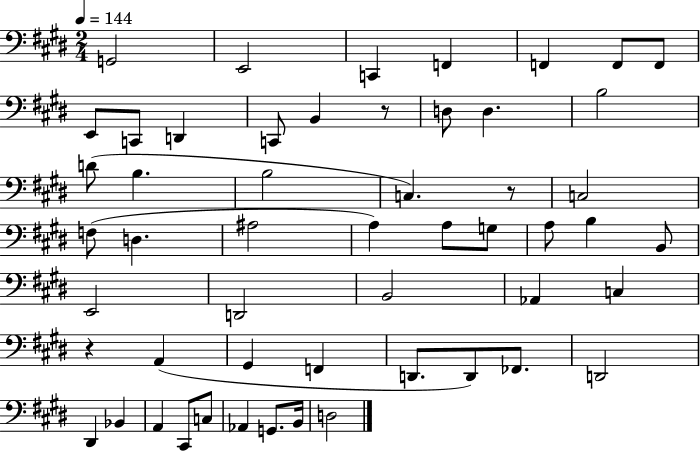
X:1
T:
M:2/4
L:1/8
Q:1/4=144
K:E clef=bass
=G,,4 | E,,4 | =C,,2 =F,,2 | =F,,2 =F,, =F,, |
E,, =C,, =D,,2 | =C,, B,,2 z | =D, =D,3 | B,4 |
(=D B,3 | B,4 | =C,3) z | =C,4 |
(=F, =D,3 | ^A,4 | A,2) A, =G, | A, B,2 B,, |
E,,4 | =D,,4 | B,,4 | _A,,2 =C,2 |
z2 (A,,2 | G,,2 =F,,2 | =D,,3/2 =D,,) _F,,3/2 | =D,,4 |
D,,2 _B,,2 | A,,2 C,, =C, | _A,,2 =G,,3/2 B,,/2 | =D,4 |]